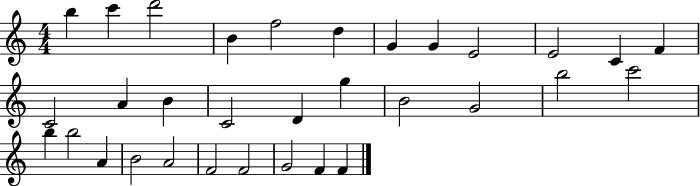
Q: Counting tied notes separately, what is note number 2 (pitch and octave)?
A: C6